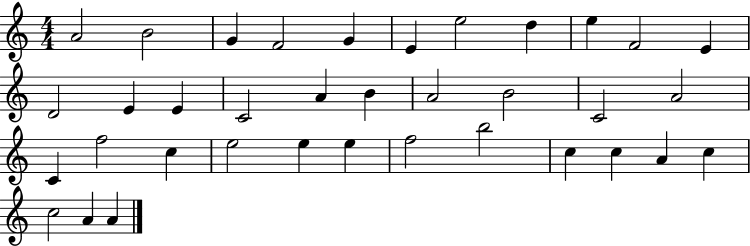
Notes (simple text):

A4/h B4/h G4/q F4/h G4/q E4/q E5/h D5/q E5/q F4/h E4/q D4/h E4/q E4/q C4/h A4/q B4/q A4/h B4/h C4/h A4/h C4/q F5/h C5/q E5/h E5/q E5/q F5/h B5/h C5/q C5/q A4/q C5/q C5/h A4/q A4/q